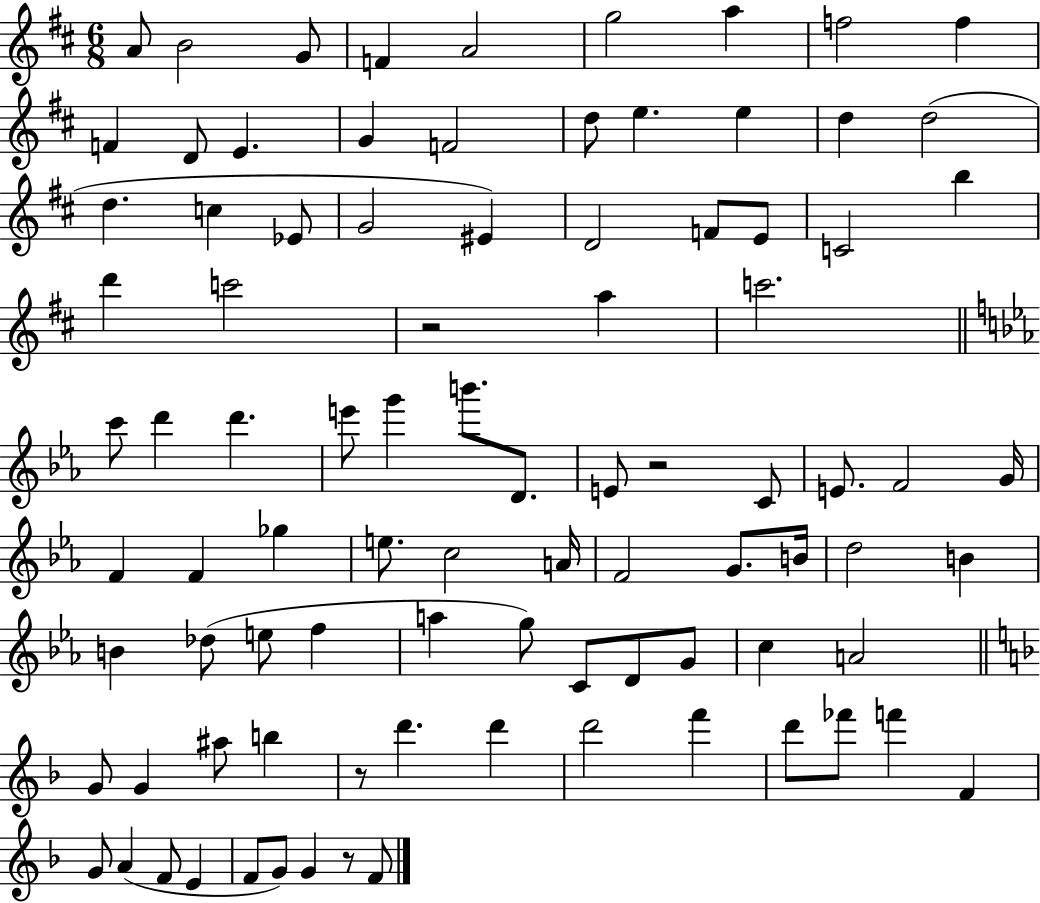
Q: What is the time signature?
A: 6/8